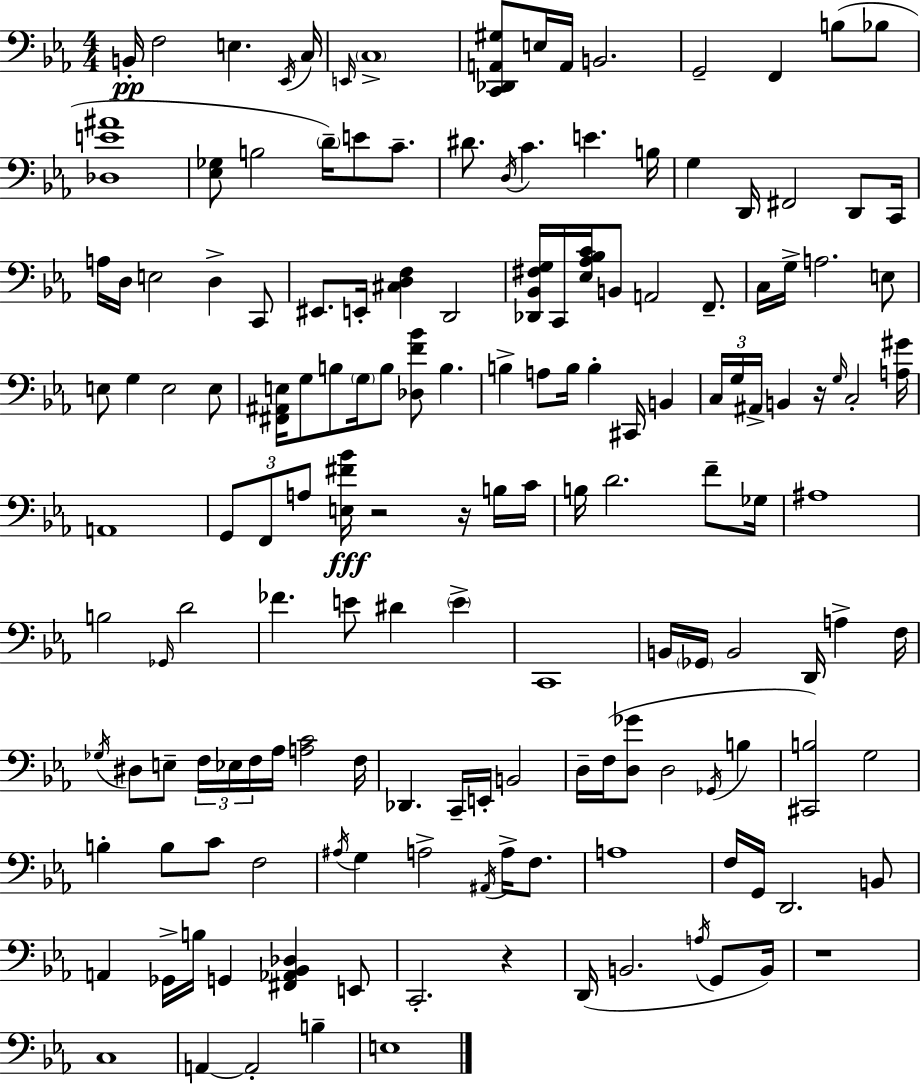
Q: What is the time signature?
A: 4/4